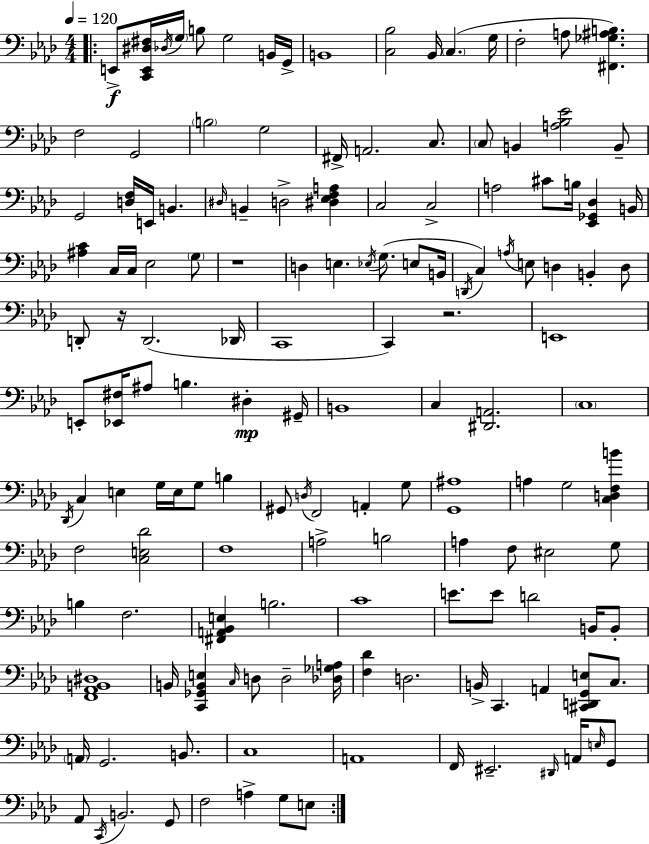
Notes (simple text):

E2/e [C2,E2,D#3,F#3]/s {Db3/s} G3/s B3/e G3/h B2/s G2/s B2/w [C3,Bb3]/h Bb2/s C3/q. G3/s F3/h A3/e [F#2,Gb3,A#3,B3]/q. F3/h G2/h B3/h G3/h F#2/s A2/h. C3/e. C3/e B2/q [A3,Bb3,Eb4]/h B2/e G2/h [D3,F3]/s E2/s B2/q. {D#3/s} B2/q D3/h [D#3,Eb3,F3,A3]/q C3/h C3/h A3/h C#4/e B3/s [Eb2,Gb2,Db3]/q B2/s [A#3,C4]/q C3/s C3/s Eb3/h G3/e R/w D3/q E3/q. {Eb3/s} G3/e. E3/e B2/s {D2/s} C3/q {A3/s} E3/e D3/q B2/q D3/e D2/e R/s D2/h. Db2/s C2/w C2/q R/h. E2/w E2/e [Eb2,F#3]/s A#3/e B3/q. D#3/q G#2/s B2/w C3/q [D#2,A2]/h. C3/w {Db2/s} C3/q E3/q G3/s E3/s G3/e B3/q G#2/e {D3/s} F2/h A2/q G3/e [G2,A#3]/w A3/q G3/h [C3,D3,F3,B4]/q F3/h [C3,E3,Db4]/h F3/w A3/h B3/h A3/q F3/e E#3/h G3/e B3/q F3/h. [F#2,A2,Bb2,E3]/q B3/h. C4/w E4/e. E4/e D4/h B2/s B2/e [F2,Ab2,B2,D#3]/w B2/s [C2,Gb2,B2,E3]/q {C3/s} D3/e D3/h [Db3,Gb3,A3]/s [F3,Db4]/q D3/h. B2/s C2/q. A2/q [C#2,D2,G2,E3]/e C3/e. A2/s G2/h. B2/e. C3/w A2/w F2/s E#2/h. {D#2/s} A2/s {E3/s} G2/e Ab2/e {C2/s} B2/h. G2/e F3/h A3/q G3/e E3/e